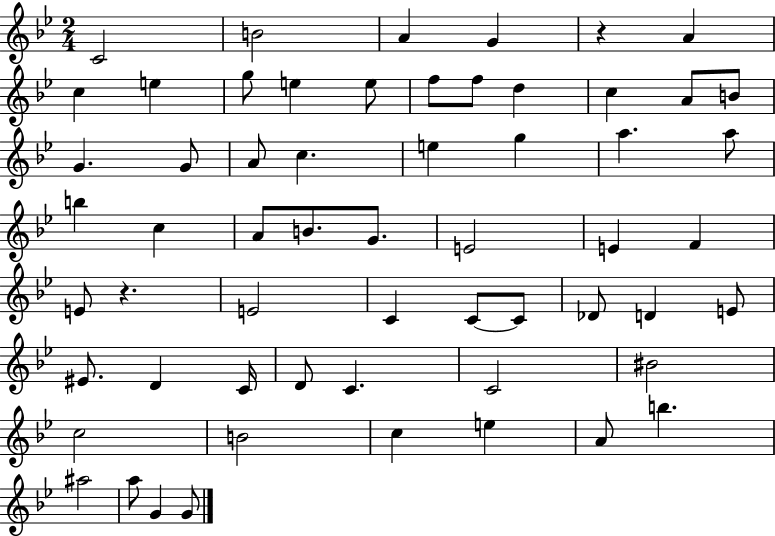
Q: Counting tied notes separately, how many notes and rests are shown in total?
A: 59